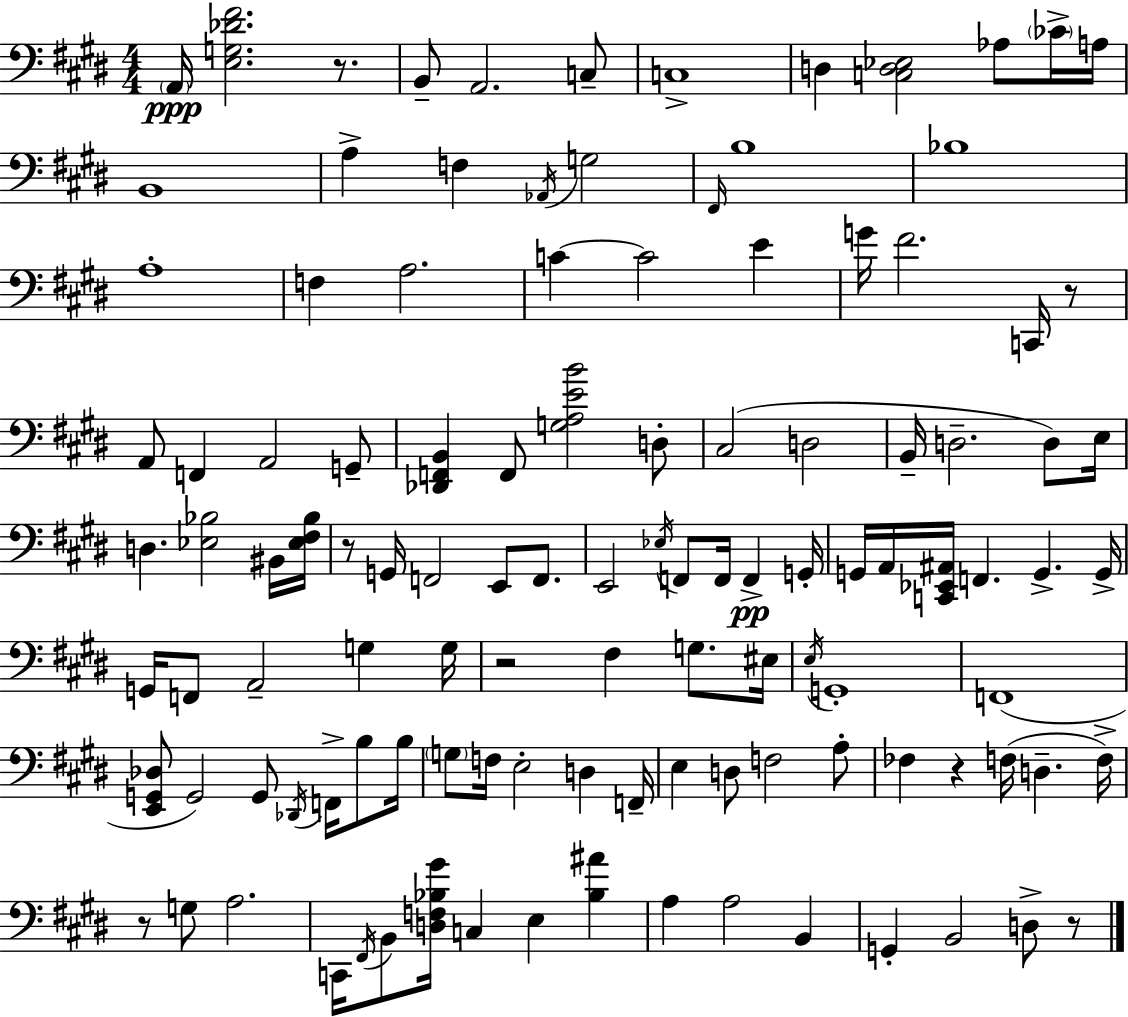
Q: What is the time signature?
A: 4/4